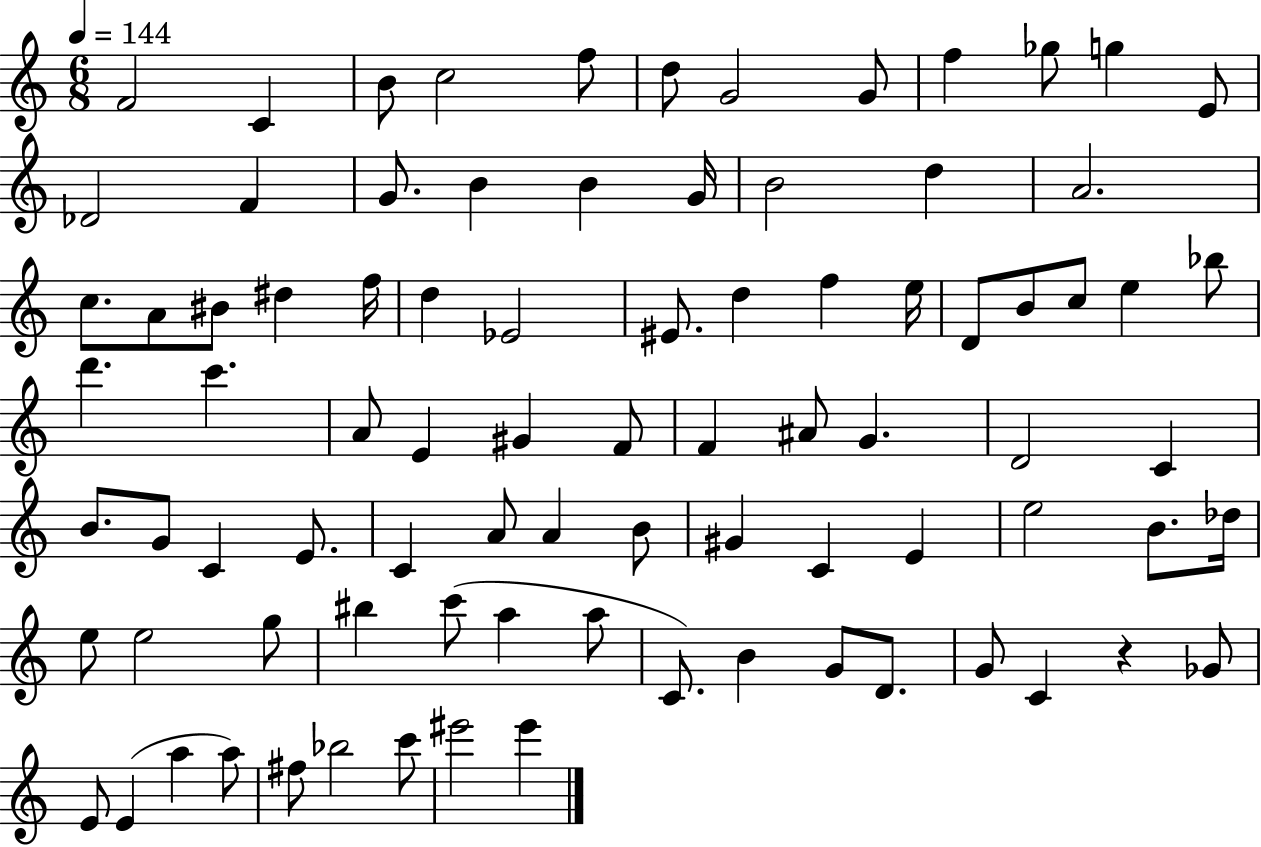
{
  \clef treble
  \numericTimeSignature
  \time 6/8
  \key c \major
  \tempo 4 = 144
  f'2 c'4 | b'8 c''2 f''8 | d''8 g'2 g'8 | f''4 ges''8 g''4 e'8 | \break des'2 f'4 | g'8. b'4 b'4 g'16 | b'2 d''4 | a'2. | \break c''8. a'8 bis'8 dis''4 f''16 | d''4 ees'2 | eis'8. d''4 f''4 e''16 | d'8 b'8 c''8 e''4 bes''8 | \break d'''4. c'''4. | a'8 e'4 gis'4 f'8 | f'4 ais'8 g'4. | d'2 c'4 | \break b'8. g'8 c'4 e'8. | c'4 a'8 a'4 b'8 | gis'4 c'4 e'4 | e''2 b'8. des''16 | \break e''8 e''2 g''8 | bis''4 c'''8( a''4 a''8 | c'8.) b'4 g'8 d'8. | g'8 c'4 r4 ges'8 | \break e'8 e'4( a''4 a''8) | fis''8 bes''2 c'''8 | eis'''2 eis'''4 | \bar "|."
}